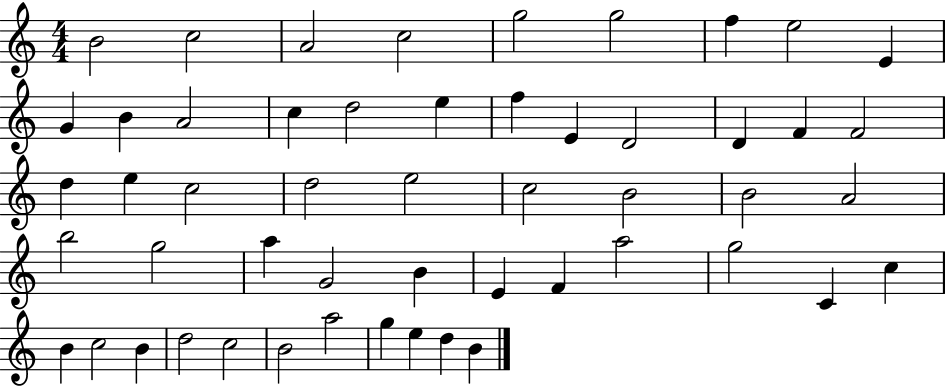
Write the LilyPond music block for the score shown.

{
  \clef treble
  \numericTimeSignature
  \time 4/4
  \key c \major
  b'2 c''2 | a'2 c''2 | g''2 g''2 | f''4 e''2 e'4 | \break g'4 b'4 a'2 | c''4 d''2 e''4 | f''4 e'4 d'2 | d'4 f'4 f'2 | \break d''4 e''4 c''2 | d''2 e''2 | c''2 b'2 | b'2 a'2 | \break b''2 g''2 | a''4 g'2 b'4 | e'4 f'4 a''2 | g''2 c'4 c''4 | \break b'4 c''2 b'4 | d''2 c''2 | b'2 a''2 | g''4 e''4 d''4 b'4 | \break \bar "|."
}